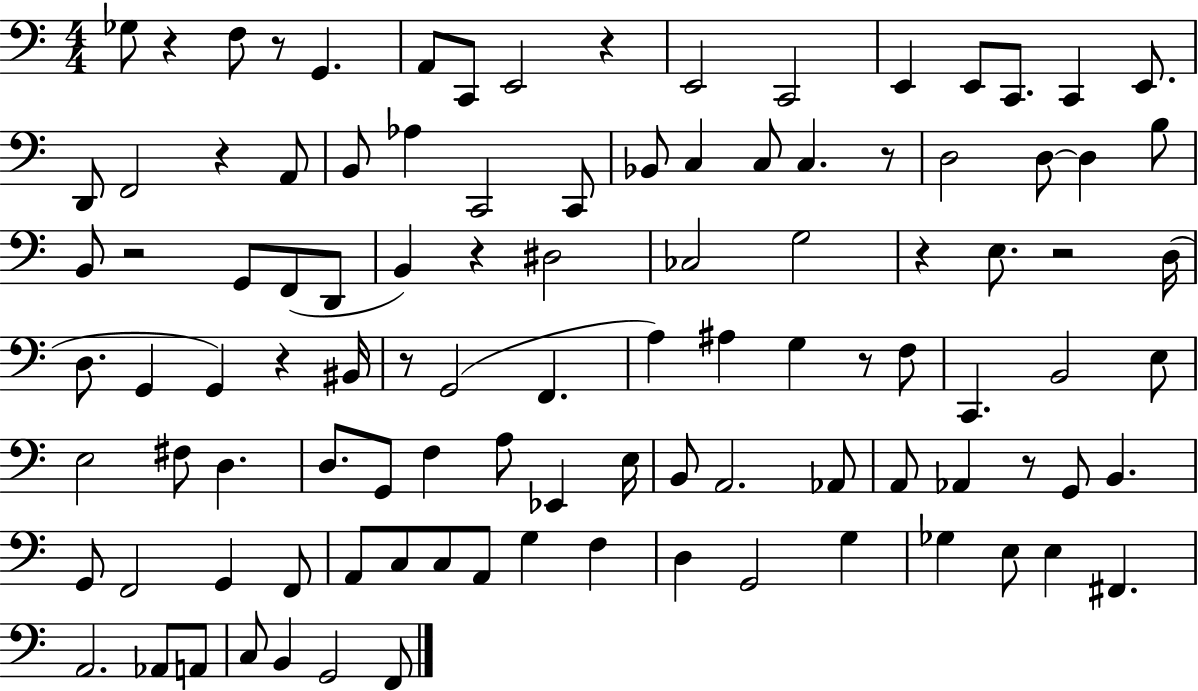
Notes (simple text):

Gb3/e R/q F3/e R/e G2/q. A2/e C2/e E2/h R/q E2/h C2/h E2/q E2/e C2/e. C2/q E2/e. D2/e F2/h R/q A2/e B2/e Ab3/q C2/h C2/e Bb2/e C3/q C3/e C3/q. R/e D3/h D3/e D3/q B3/e B2/e R/h G2/e F2/e D2/e B2/q R/q D#3/h Cb3/h G3/h R/q E3/e. R/h D3/s D3/e. G2/q G2/q R/q B#2/s R/e G2/h F2/q. A3/q A#3/q G3/q R/e F3/e C2/q. B2/h E3/e E3/h F#3/e D3/q. D3/e. G2/e F3/q A3/e Eb2/q E3/s B2/e A2/h. Ab2/e A2/e Ab2/q R/e G2/e B2/q. G2/e F2/h G2/q F2/e A2/e C3/e C3/e A2/e G3/q F3/q D3/q G2/h G3/q Gb3/q E3/e E3/q F#2/q. A2/h. Ab2/e A2/e C3/e B2/q G2/h F2/e